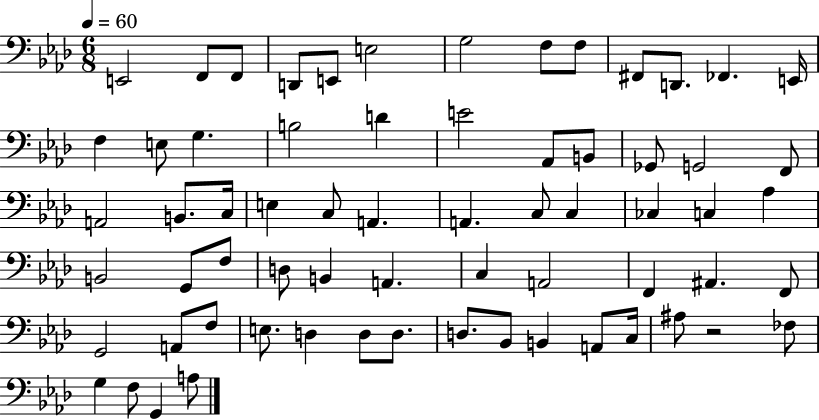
X:1
T:
M:6/8
L:1/8
Q:1/4=60
K:Ab clef=bass
=E,,4 F,, F,, | =D,, =E,, =E,4 | G,4 F, F, | ^F,, =D,,3/2 _F,,3 =E,,/2 |
F,2 =E, G,3 | =B,4 =D2 | =E4 A,, =B,, | _G,, =G,,4 F,, |
=A,,4 =B,,3/2 C,/2 | =E,2 C, =A,,3 | =A,,3 C, C,2 | _C,2 =C,2 A,2 |
=B,,4 G,, F, | =D, =B,,2 =A,,3 | C,2 =A,,4 | F,,2 ^A,,3 F,, |
G,,4 =A,, F, | =E,3/2 =D,2 =D, =D,3/2 | =D,3/2 B,, =B,,2 =A,, C,/2 | ^A, z4 _F, |
G,2 F, G,,2 =A, |]